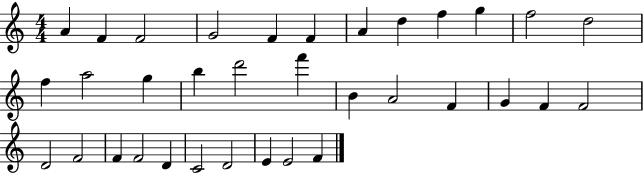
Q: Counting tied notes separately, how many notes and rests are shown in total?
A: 34